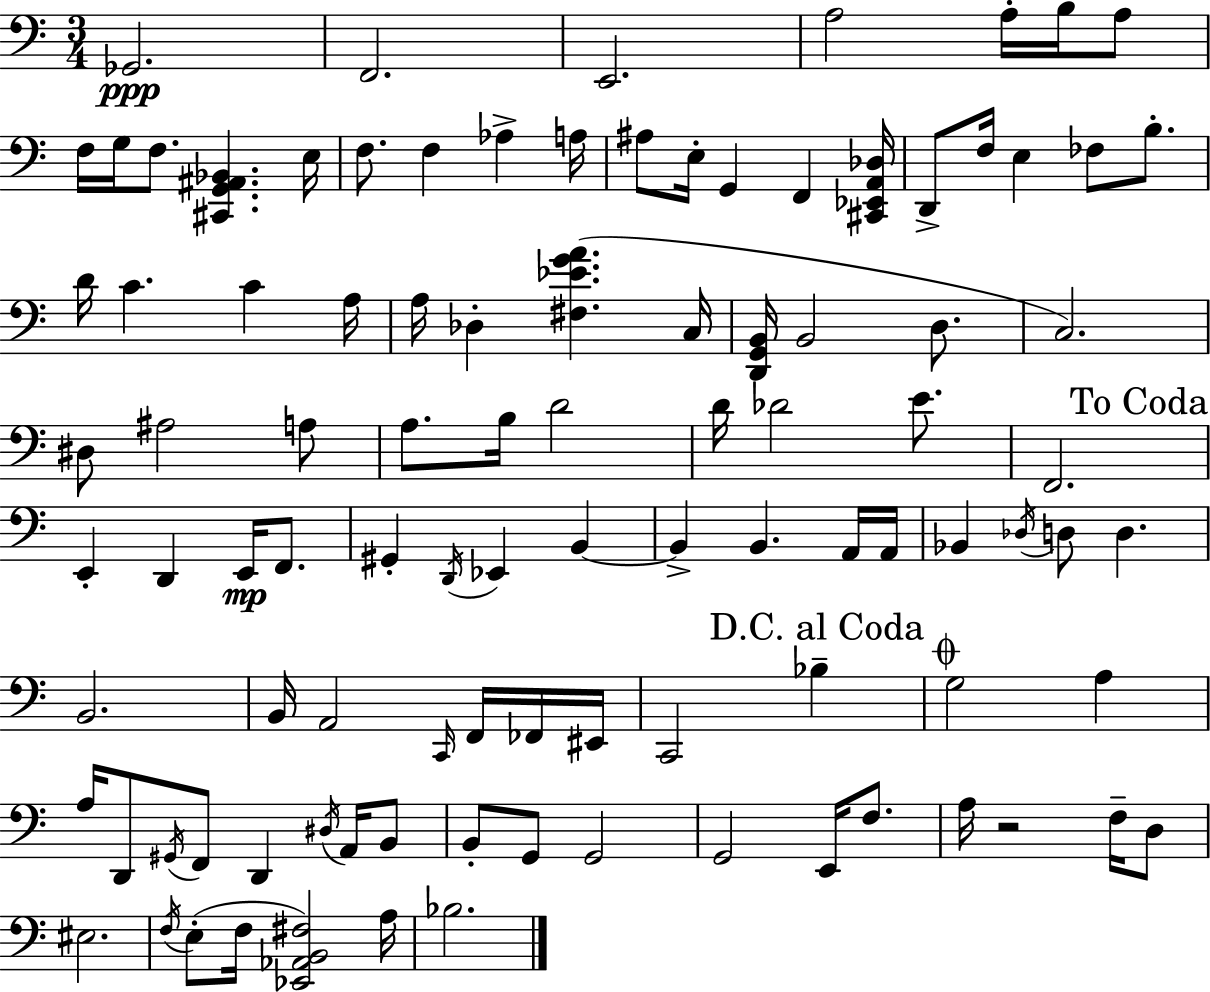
Gb2/h. F2/h. E2/h. A3/h A3/s B3/s A3/e F3/s G3/s F3/e. [C#2,G2,A#2,Bb2]/q. E3/s F3/e. F3/q Ab3/q A3/s A#3/e E3/s G2/q F2/q [C#2,Eb2,A2,Db3]/s D2/e F3/s E3/q Fb3/e B3/e. D4/s C4/q. C4/q A3/s A3/s Db3/q [F#3,Eb4,G4,A4]/q. C3/s [D2,G2,B2]/s B2/h D3/e. C3/h. D#3/e A#3/h A3/e A3/e. B3/s D4/h D4/s Db4/h E4/e. F2/h. E2/q D2/q E2/s F2/e. G#2/q {D2/s} Eb2/q B2/q B2/q B2/q. A2/s A2/s Bb2/q {Db3/s} D3/e D3/q. B2/h. B2/s A2/h {C2/s} F2/s Fb2/s E#2/s C2/h Bb3/q G3/h A3/q A3/s D2/e {G#2/s} F2/e D2/q {D#3/s} A2/s B2/e B2/e G2/e G2/h G2/h E2/s F3/e. A3/s R/h F3/s D3/e E#3/h. {F3/s} E3/e F3/s [Eb2,Ab2,B2,F#3]/h A3/s Bb3/h.